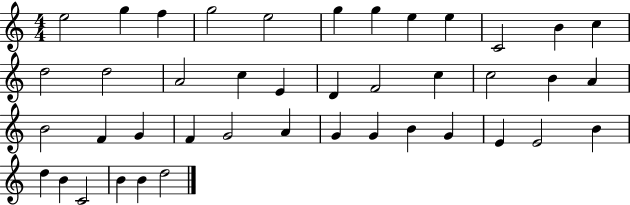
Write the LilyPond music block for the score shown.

{
  \clef treble
  \numericTimeSignature
  \time 4/4
  \key c \major
  e''2 g''4 f''4 | g''2 e''2 | g''4 g''4 e''4 e''4 | c'2 b'4 c''4 | \break d''2 d''2 | a'2 c''4 e'4 | d'4 f'2 c''4 | c''2 b'4 a'4 | \break b'2 f'4 g'4 | f'4 g'2 a'4 | g'4 g'4 b'4 g'4 | e'4 e'2 b'4 | \break d''4 b'4 c'2 | b'4 b'4 d''2 | \bar "|."
}